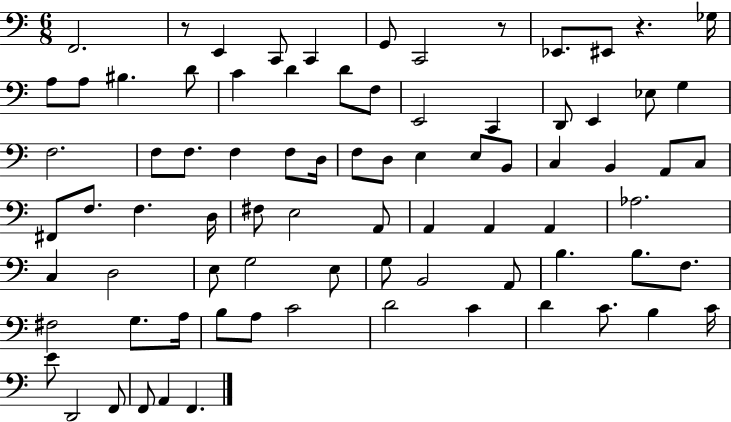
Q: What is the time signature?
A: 6/8